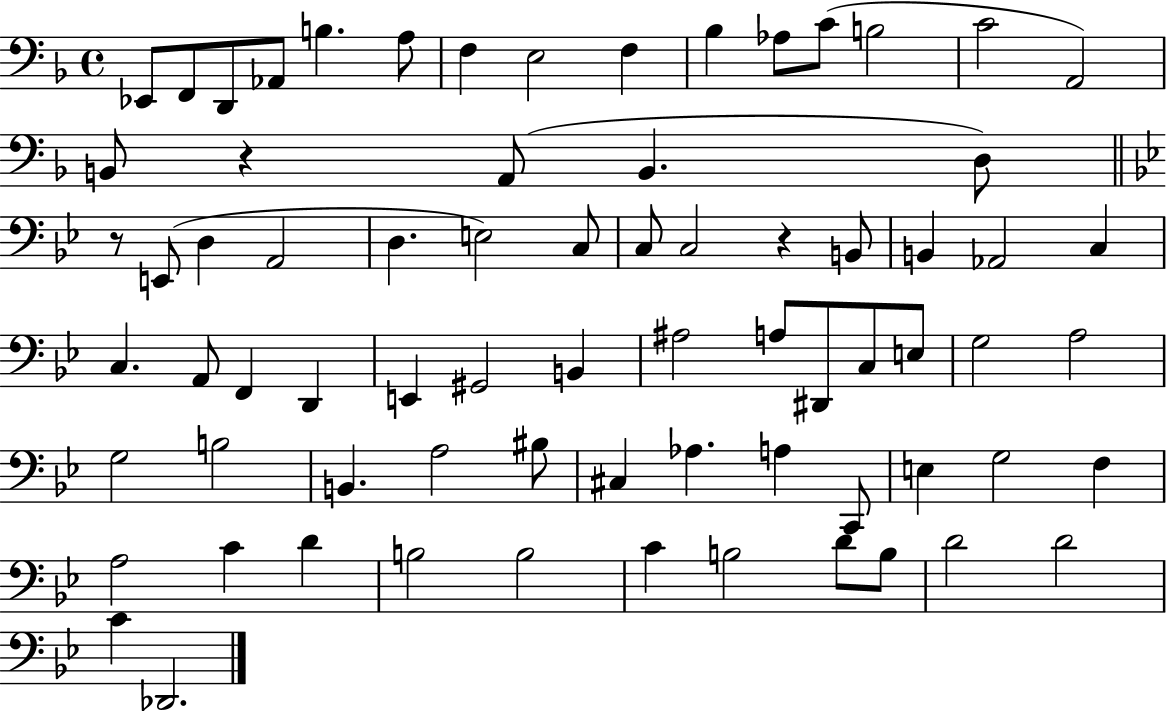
X:1
T:
M:C
L:1/8
K:F clef=bass
_E,, F,, D,, _A,, =B,3 =A, | F,2 E,4 F,2 | B,2 _A, (C =B,4 | C4 A,,4) |
=B,, z2 (A,, =B,,3 D,) ||
K:Bb clef=bass
z (=E,, D,2 A,,4 | D,3 =E,4) C, | C, C,4 z2 =B,, | =B,,2 _A,,4 C,2 |
C,3 A,, F,,2 D,,2 | =E,,2 ^G,,4 =B,,2 | ^A,4 =A, ^D,, C, =E, | G,4 A,4 |
G,4 =B,4 | =B,,3 A,4 ^B, | ^C,2 _A,3 =A,2 =C,, | =E,2 G,4 F,2 |
A,4 C2 D2 | =B,4 =B,4 | C2 =B,4 D =B, | D4 D4 |
C2 _D,,6 |]